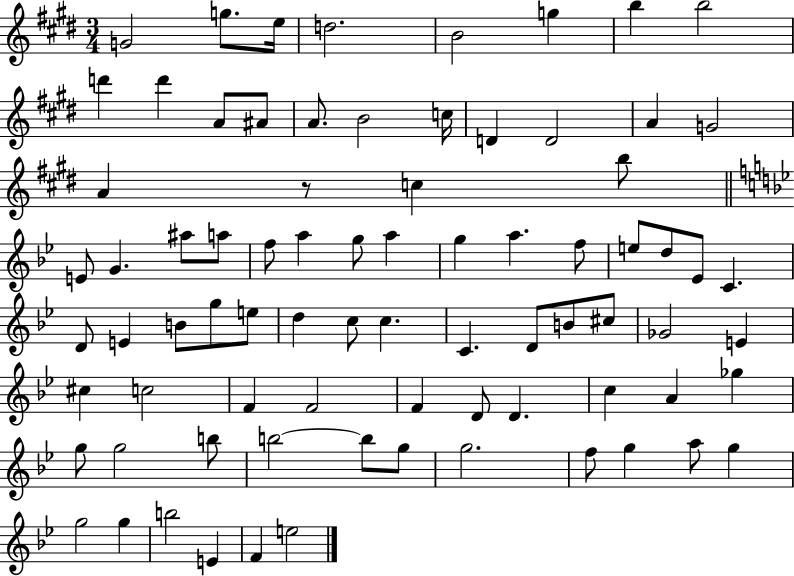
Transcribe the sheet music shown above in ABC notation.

X:1
T:
M:3/4
L:1/8
K:E
=G4 =g3/2 e/2 | =d6 | B4 =g2 | b2 b4 |
=d'2 =d'2 A ^A | A3/2 B4 =c/2 | =D2 =D4 | A2 =G4 |
A2 z =c2 b ||
K:Bb
=E G3 ^a =a | f a2 g a2 | g2 a3 f | =e d _E C3 |
D =E2 =B g =e | d2 c c3 | C3 D =B ^c | _G4 =E2 |
^c2 =c4 | F2 F4 | F2 D D3 | c2 A2 _g2 |
g g4 =b | =b4- =b g | g6 | f g2 a g2 |
g4 g2 | =b4 =E2 | F2 =e4 |]